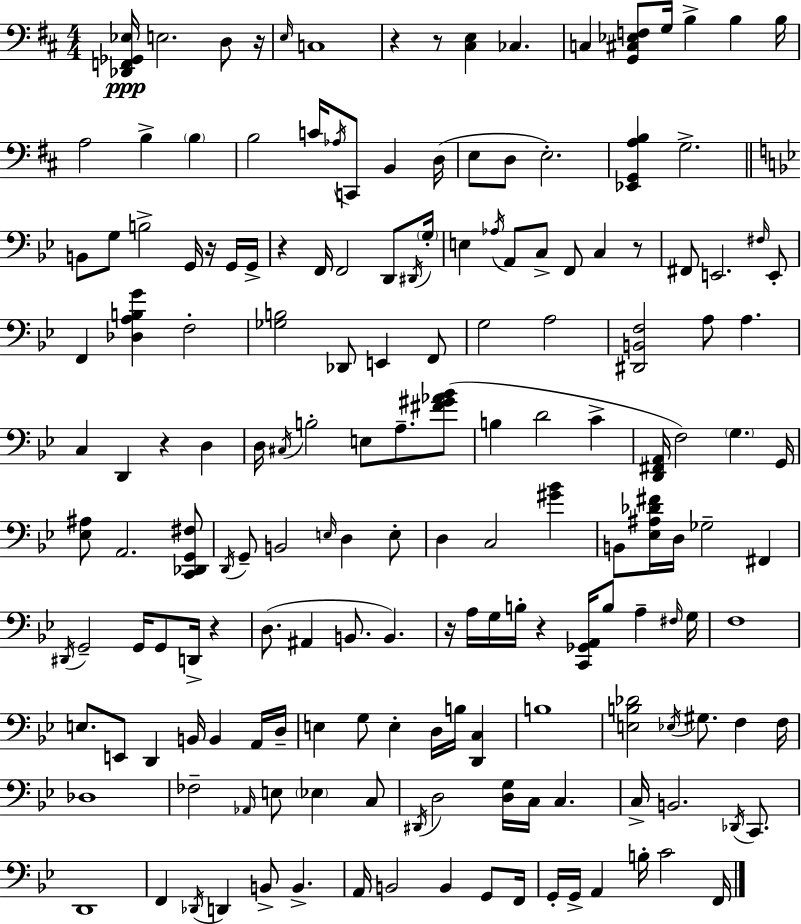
X:1
T:
M:4/4
L:1/8
K:D clef=bass
!ppp![_D,,=F,,_G,,_E,]/2 =E,6 =D, z/2 | {E,/2} =C,8 | z2 z [C,E,]2 _C,3 | =C,2 [G,,^C,_E,=F,] G,/2 !accent!B,2 B,2 B,/2 |
A,4 !accent!B,2 B,2 | B,4 =C/2 {/_A,/2} =C,, B,,2 (D,/2 | E, D, .E,6) | [_E,,G,,A,B,]2 !accent!G,6 ||
K:Bb clef=bass
=B,, G, !accent!=B,4 G,,/2 z/2 G,,/2 !accent!G,,/2 | z2 F,,/2 F,,4 D,, {/^D,,/2} .G,/2 | =E,2 {/_A,/2} =A,, !accent!C, F,, C,2 z | ^F,, =E,,6 {^F,/2} .=E,, |
F,,2 [_D,A,=B,G]2 .F,4 | [_G,=B,]4 _D,, =E,,2 F,, | G,4 A,4 | [^D,,=B,,F,]4 A, A,3 |
C,2 D,,2 z2 D,2 | D,/2 {/^C,/2} .=B,4 =E, !tenuto!A,3/2 ([^F^G_A_B] | =B,2 D4 !accent!C2 | [D,,^F,,A,,]/2 =F,4) G,3 G,,/2 |
[E,^A,] =A,,6 [C,,_D,,G,,^F,] | {/D,,/2} !tenuto!G,, =B,,4 {=E,/2} D,2 .=E, | D,2 C,4 [^GB]2 | =B,, [E,^A,_D^F]/2 =D,/2 !tenuto!_G,4 ^F,,2 |
{/^D,,/2} !tenuto!G,,4 G,,/2 G,, !accent!=D,,/2 z2 | (D,3/2 ^A,,2 =B,,3/2 =B,,3) | z/2 A,/2 G,/2 .=B,/2 z2 [C,,_G,,A,,]/2 =B, !tenuto!A,2 {^F,/2} =G,/2 | F,8 |
=E,3/2 =E,, D,,2 =B,,/2 =B,,2 A,,/2 !tenuto!D,/2 | =E,2 G, .=E,2 D,/2 =B,/2 [D,,C,]2 | =B,8 | [=E,=B,_D]4 {/_E,/2} ^G,3/2 F,2 F,/2 |
_D,8 | !tenuto!_F,4 {_A,,/2} =E, _E,2 C, | {/^D,,/2} =D,4 [=D,G,]/2 C,/2 C,3 | !accent!C,/2 =B,,6 {/_D,,/2} C,,3/2 |
D,,8 | F,,2 {/_D,,/2} =D,,2 !accent!=B,, !accent!=B,,3 | A,,/2 =B,,4 =B,,2 G,, F,,/2 | .G,,/2 !accent!G,,/2 A,,2 .=B,/2 C4 F,,/2 |]